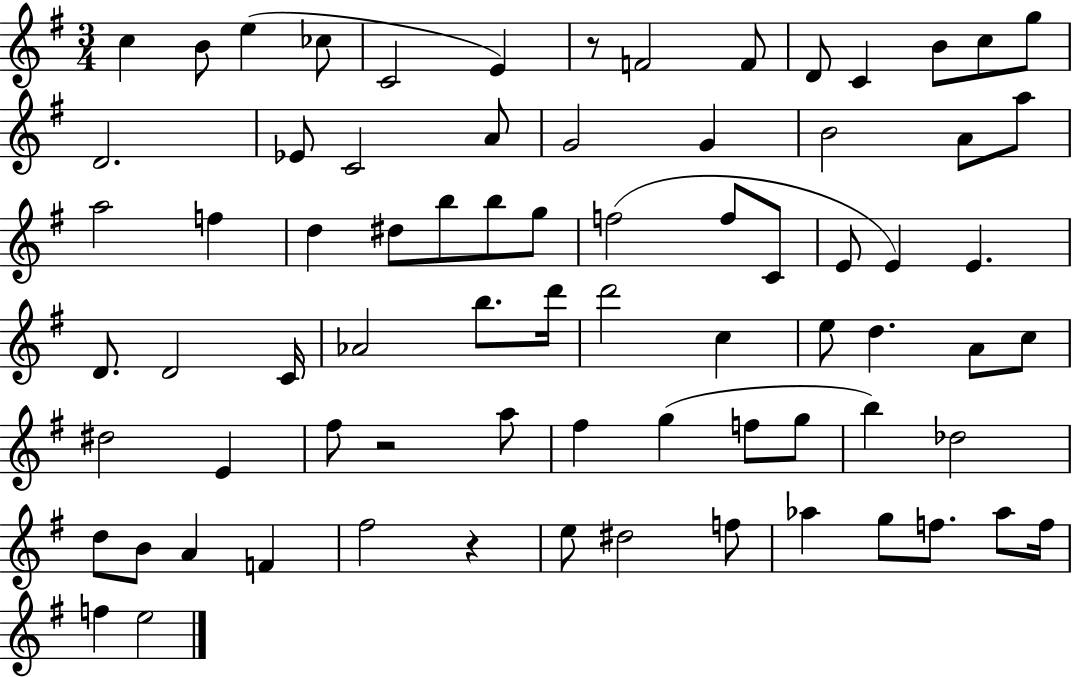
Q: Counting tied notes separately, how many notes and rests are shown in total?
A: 75